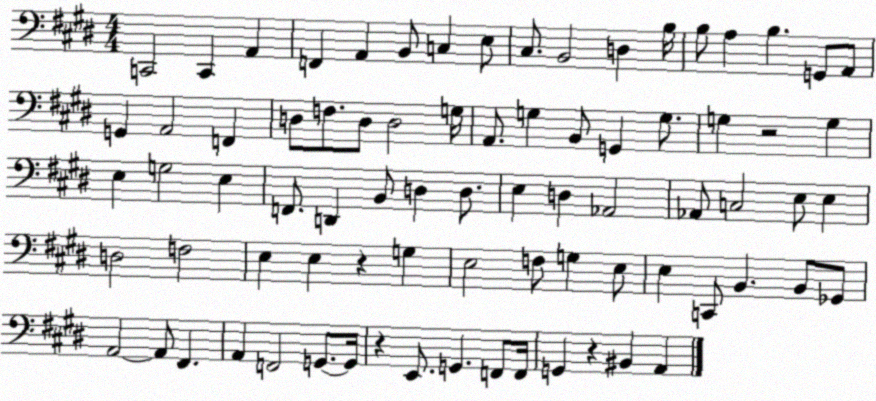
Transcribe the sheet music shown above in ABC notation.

X:1
T:
M:4/4
L:1/8
K:E clef=bass
=C,,4 =C,,2 A,,2 | =F,,2 A,,2 B,, =C,2 E, | C,3/2 B,,4 =D,2 B,/2 | B, A,2 B,3 =G,, A,, |
=G,,2 A,,4 =F,,2 | =D, =F,3/2 =D, =D,4 =G,/2 | A,,3/2 =G,2 B,, =G,,2 =G,3/2 | =G,2 z4 =G,2 |
E,2 =G,4 E,2 | =F,,3/2 =D,,2 B,, =D,2 =D,3/2 | E,2 =D,2 _A,,4 | _A,, =C,4 E, E,2 |
=D,4 =F,4 | E,2 E,2 z2 =G,2 | E,4 =F, =G,2 E, | E,2 =C,, B,,3 B,, _G,, |
A,,4- A,, F,,3 | A,,2 =F,,4 =G,,3/2- =G,,/2 | z2 E,,3/2 =G,,3 =F,, =F,,/2 | =G,,2 z2 ^B,,2 A,,2 |]